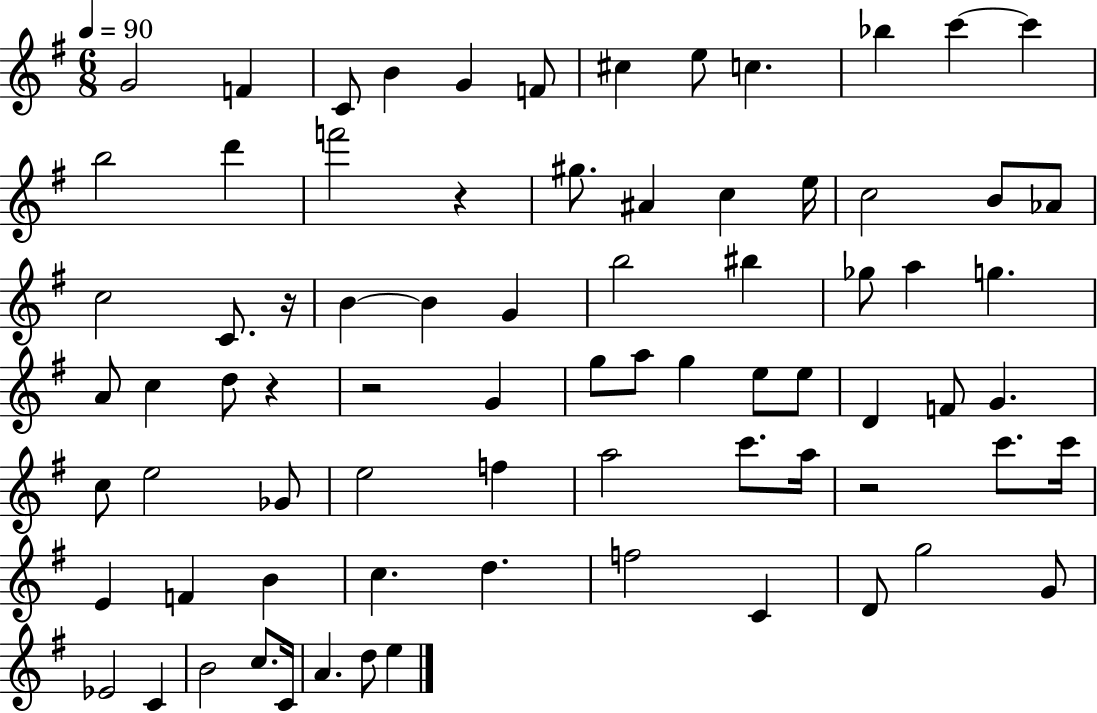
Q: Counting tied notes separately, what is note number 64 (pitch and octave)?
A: G4